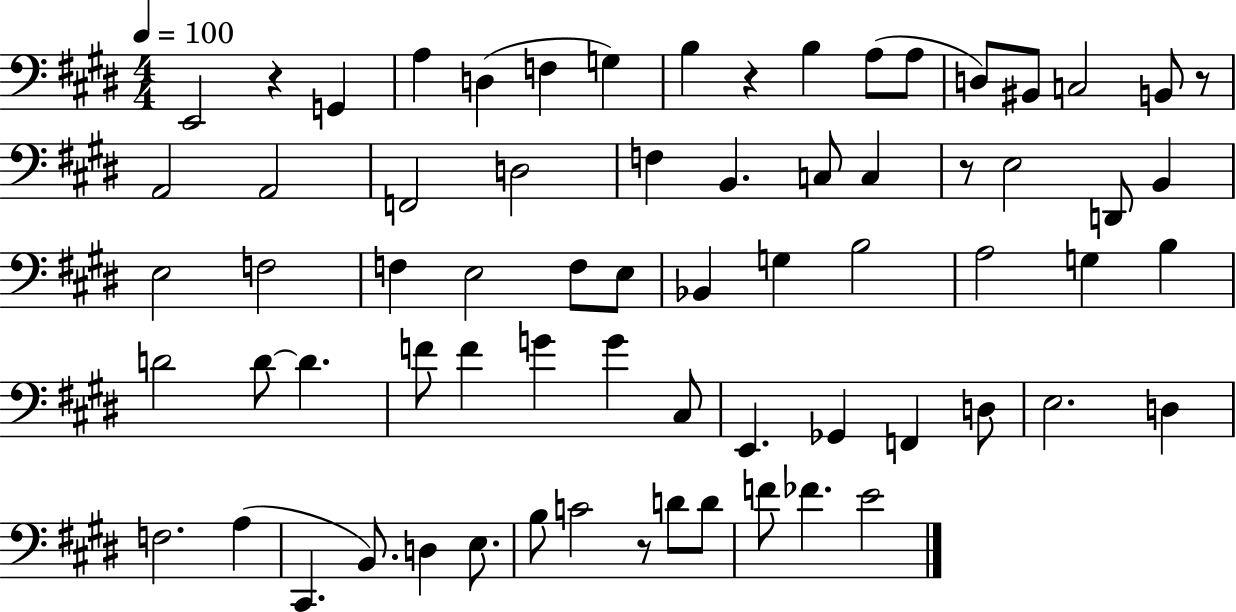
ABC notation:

X:1
T:
M:4/4
L:1/8
Q:1/4=100
K:E clef=bass
E,,4 z2 =G,,2 | A,2 (=D,2 =F,2 =G,2) | B,2 z2 B,2 (A, A, | =D,) ^B,, =C,4 =B,, z |
A,,4 A,,4 | =F,,4 =D,4 | =F,2 B,,3 =C, =C,2 | z E,4 =D,, B,,2 |
E,4 =F,4 | =F,2 E,4 =F, E, | _B,,2 =G,2 =B,4 | A,4 =G,2 B,2 |
=D4 =D- =D3 | =F =F2 =G2 =G2 C, | E,,3 _G,,2 =F,,2 =D, | E,6 =D,2 |
=F,6 (A,2 | C,,3 B,,3/2) =D,2 E,3/2 | B, =C4 z =D =D | =F _F3 E4 |]